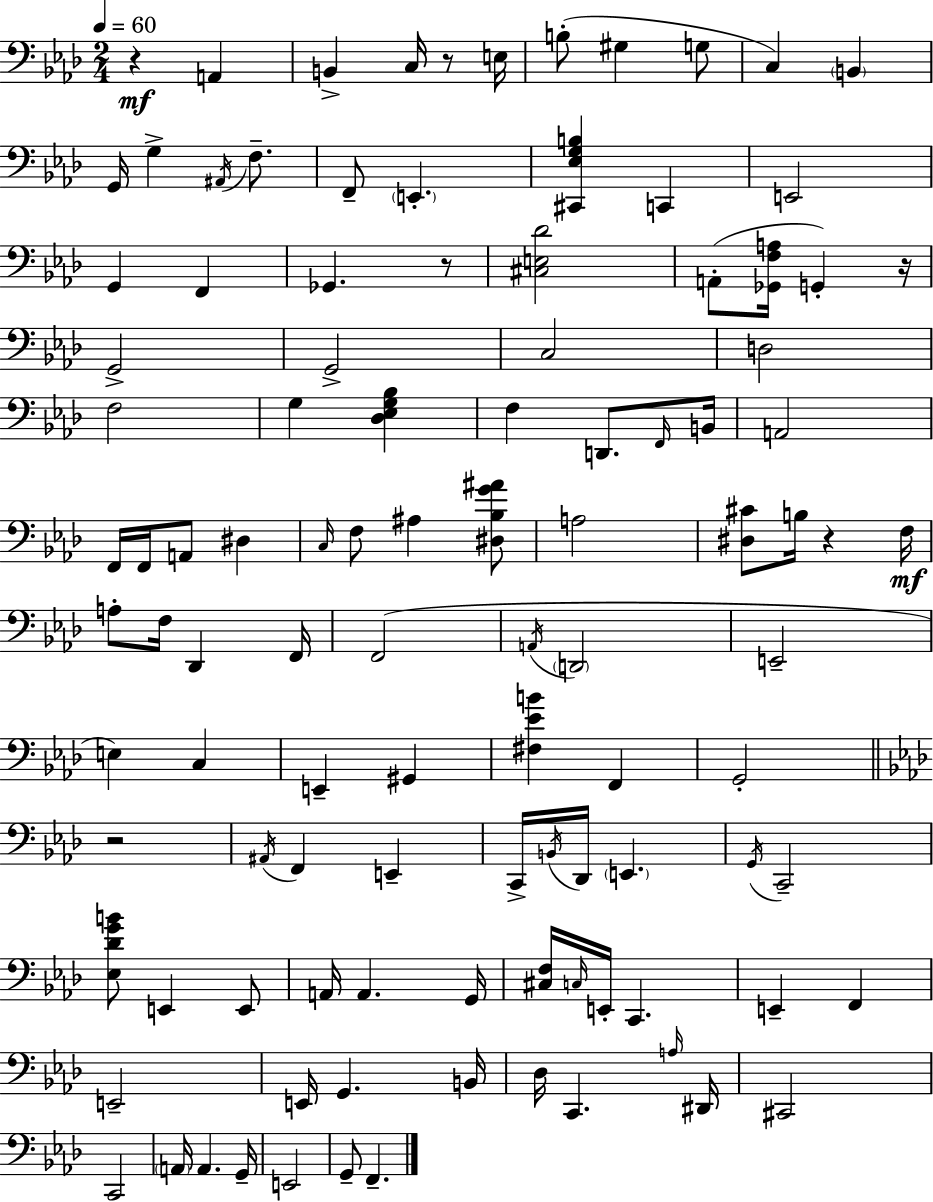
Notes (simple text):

R/q A2/q B2/q C3/s R/e E3/s B3/e G#3/q G3/e C3/q B2/q G2/s G3/q {A#2/s} F3/e. F2/e E2/q. [C#2,Eb3,G3,B3]/q C2/q E2/h G2/q F2/q Gb2/q. R/e [C#3,E3,Db4]/h A2/e [Gb2,F3,A3]/s G2/q R/s G2/h G2/h C3/h D3/h F3/h G3/q [Db3,Eb3,G3,Bb3]/q F3/q D2/e. {F2/s} B2/s A2/h F2/s F2/s A2/e D#3/q {C3/s} F3/e A#3/q [D#3,Bb3,G4,A#4]/e A3/h [D#3,C#4]/e B3/s R/q F3/s A3/e F3/s Db2/q F2/s F2/h {A2/s} D2/h E2/h E3/q C3/q E2/q G#2/q [F#3,Eb4,B4]/q F2/q G2/h R/h {A#2/s} F2/q E2/q C2/s {B2/s} Db2/s E2/q. {G2/s} C2/h [Eb3,Db4,G4,B4]/e E2/q E2/e A2/s A2/q. G2/s [C#3,F3]/s {C3/s} E2/s C2/q. E2/q F2/q E2/h E2/s G2/q. B2/s Db3/s C2/q. {A3/s} D#2/s C#2/h C2/h A2/s A2/q. G2/s E2/h G2/e F2/q.